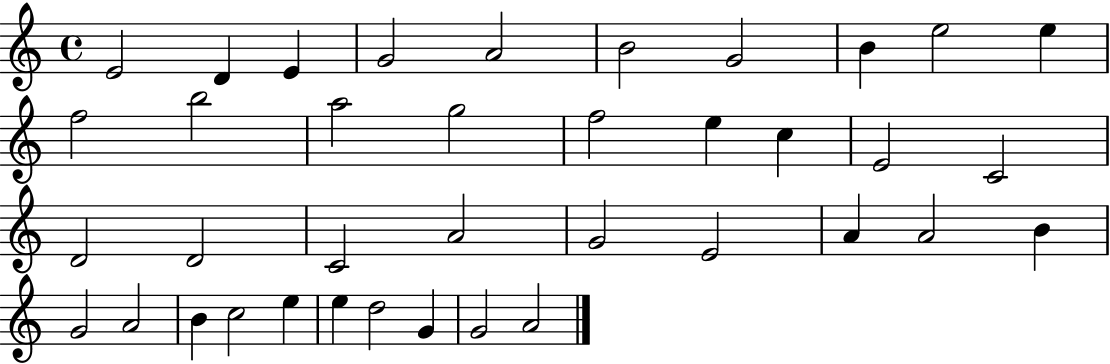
E4/h D4/q E4/q G4/h A4/h B4/h G4/h B4/q E5/h E5/q F5/h B5/h A5/h G5/h F5/h E5/q C5/q E4/h C4/h D4/h D4/h C4/h A4/h G4/h E4/h A4/q A4/h B4/q G4/h A4/h B4/q C5/h E5/q E5/q D5/h G4/q G4/h A4/h